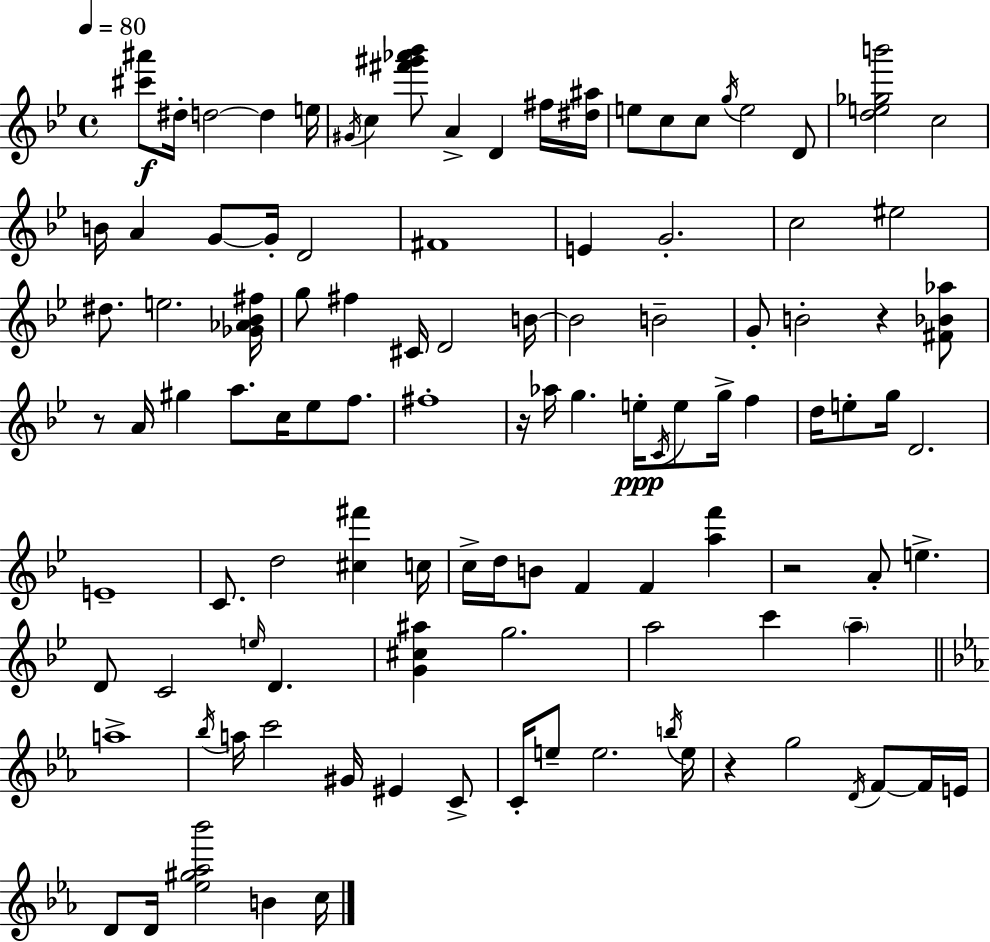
[C#6,A#6]/e D#5/s D5/h D5/q E5/s {G#4/s} C5/q [F#6,G#6,Ab6,Bb6]/e A4/q D4/q F#5/s [D#5,A#5]/s E5/e C5/e C5/e {G5/s} E5/h D4/e [D5,E5,Gb5,B6]/h C5/h B4/s A4/q G4/e G4/s D4/h F#4/w E4/q G4/h. C5/h E#5/h D#5/e. E5/h. [Gb4,Ab4,Bb4,F#5]/s G5/e F#5/q C#4/s D4/h B4/s B4/h B4/h G4/e B4/h R/q [F#4,Bb4,Ab5]/e R/e A4/s G#5/q A5/e. C5/s Eb5/e F5/e. F#5/w R/s Ab5/s G5/q. E5/s {C4/s} E5/e G5/s F5/q D5/s E5/e G5/s D4/h. E4/w C4/e. D5/h [C#5,F#6]/q C5/s C5/s D5/s B4/e F4/q F4/q [A5,F6]/q R/h A4/e E5/q. D4/e C4/h {E5/s} D4/q. [G4,C#5,A#5]/q G5/h. A5/h C6/q A5/q A5/w {Bb5/s} A5/s C6/h G#4/s E#4/q C4/e C4/s E5/e E5/h. {B5/s} E5/s R/q G5/h {D4/s} F4/e F4/s E4/s D4/e D4/s [Eb5,G#5,Ab5,Bb6]/h B4/q C5/s